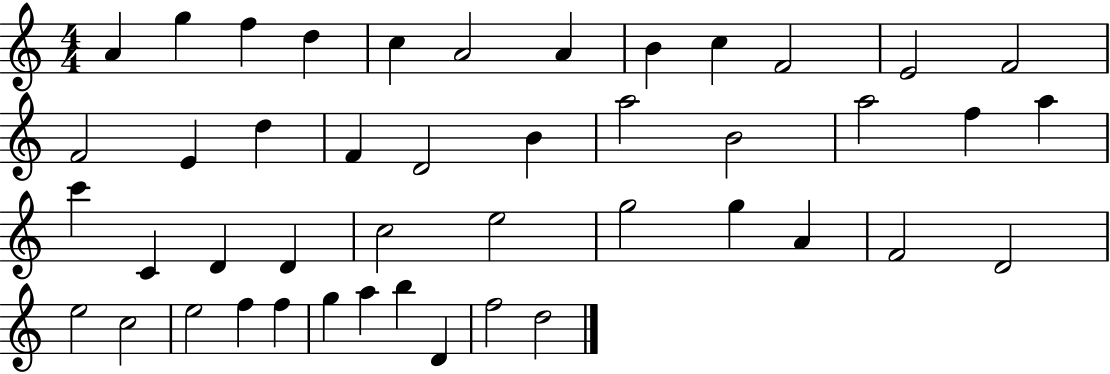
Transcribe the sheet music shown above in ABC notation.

X:1
T:
M:4/4
L:1/8
K:C
A2 g2 f2 d2 | c2 A4 A2 | B2 c2 F4 | E4 F4 |
F4 E2 d2 | F2 D4 B2 | a4 B4 | a4 f2 a2 |
c'2 C2 D2 D2 | c4 e4 | g4 g2 A2 | F4 D4 |
e4 c4 | e4 f2 f2 | g2 a2 b2 D2 | f4 d4 |]